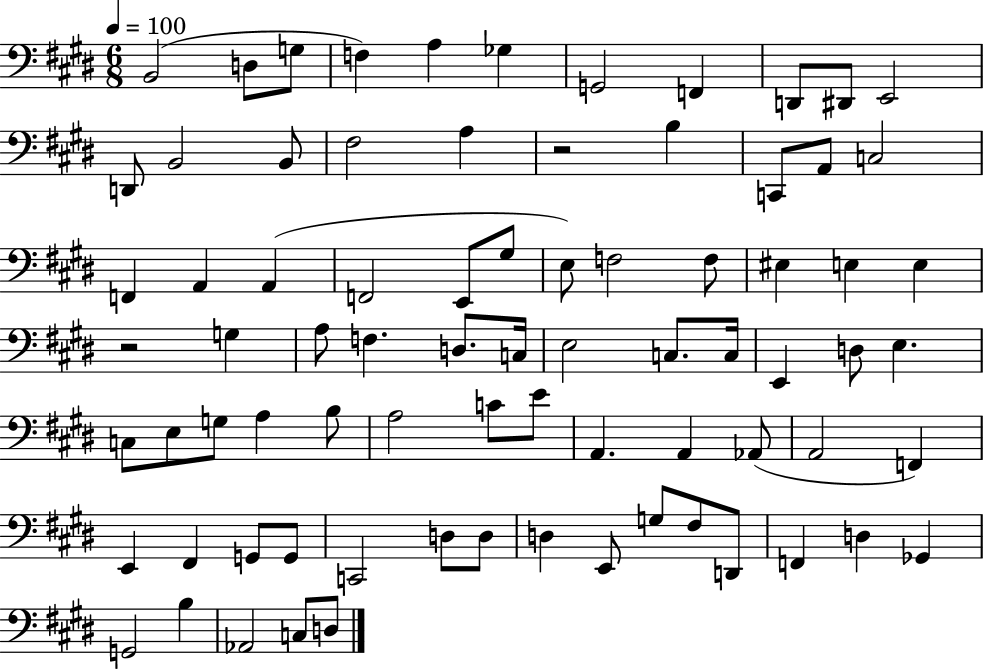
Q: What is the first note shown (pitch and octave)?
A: B2